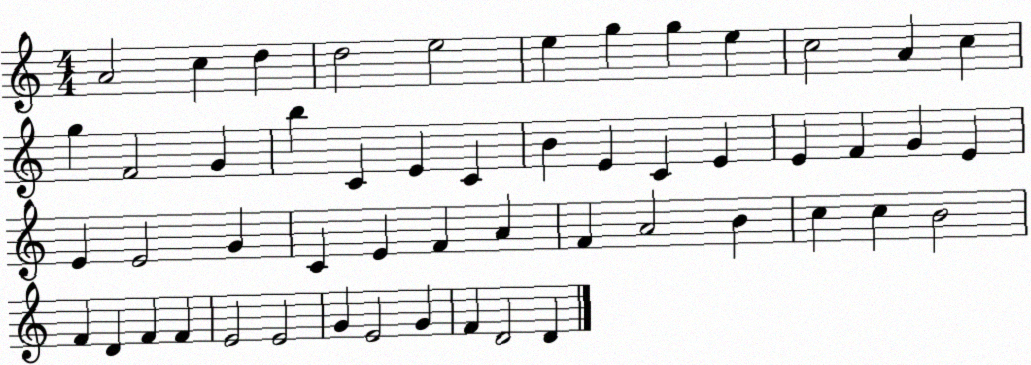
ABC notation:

X:1
T:
M:4/4
L:1/8
K:C
A4 c2 d2 | d4 e4 | e2 g2 g2 e2 | c4 A2 c2 |
g2 F4 G2 | b2 C2 E2 C2 | B2 E2 C2 E2 | E2 F2 G2 E2 |
E2 E4 G2 | C2 E2 F2 A2 | F2 A4 B2 | c2 c2 B4 |
F2 D2 F2 F2 | E4 E4 | G2 E4 G2 | F2 D4 D2 |]